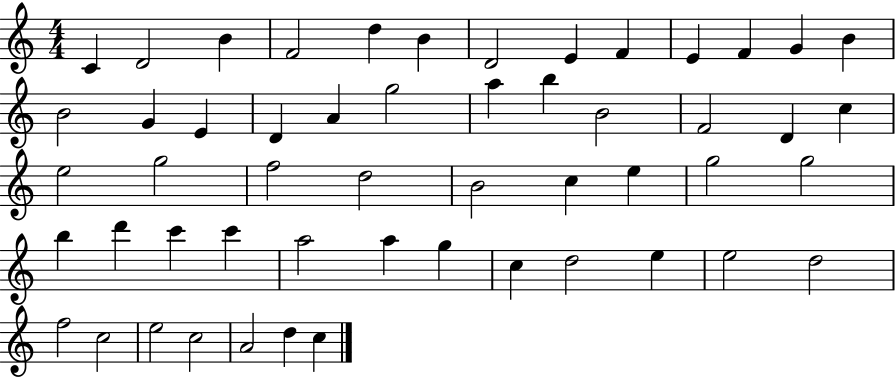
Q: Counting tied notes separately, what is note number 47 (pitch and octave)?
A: F5